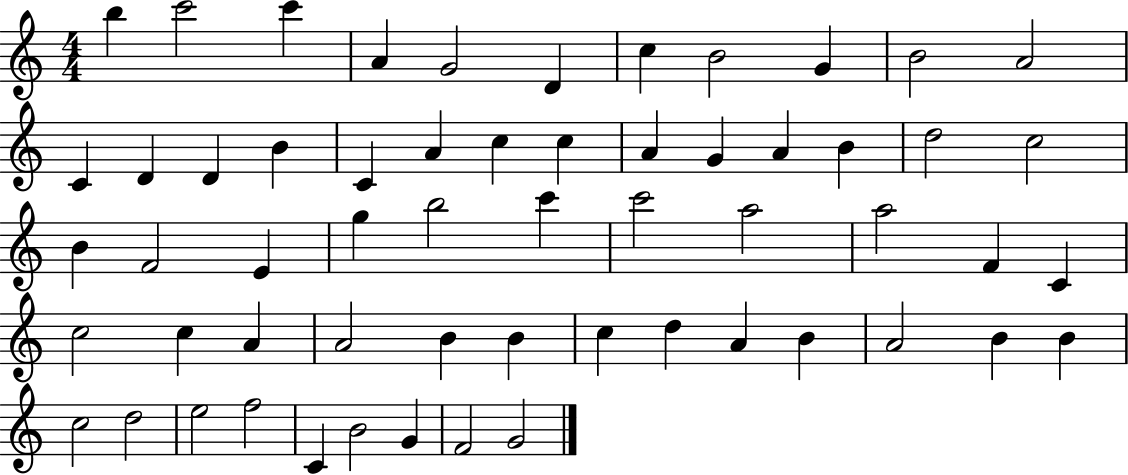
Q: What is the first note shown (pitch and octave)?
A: B5